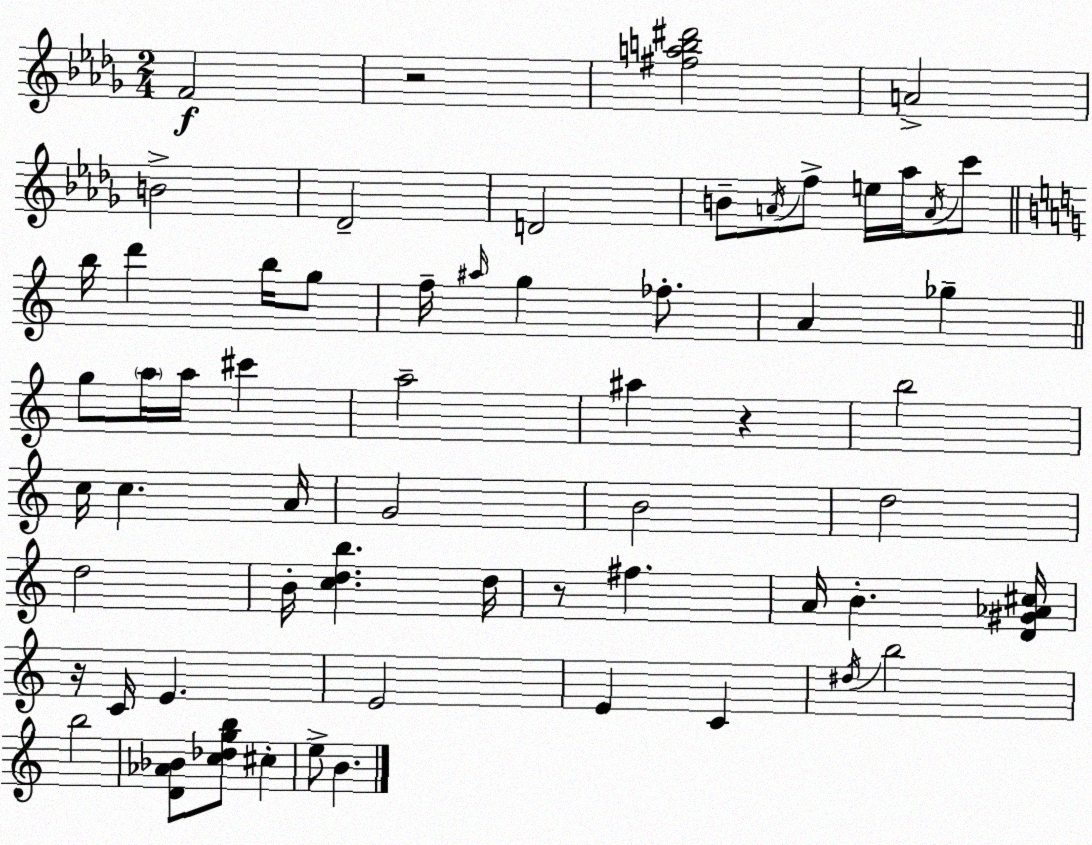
X:1
T:
M:2/4
L:1/8
K:Bbm
!f!F4 | z4 | [^f=a=b^d']4 | !accent!=A4 |
!accent!=B4 | !tenuto!D4 | =D4 | !tenuto!=B {/=A/2} !accent!f =e/2 _a/2 {/=A/2} c' ||
K:Am
b/2 d'2 b/2 g | !tenuto!f/2 {^a/2} g2 ._f3/2 | A2 !tenuto!_g2 ||
K:Am
g a/2 a/2 ^c'2 | !tenuto!a4 | ^a2 z2 | b4 |
c/2 c3 A/2 | G4 | B4 | d4 |
d4 | .B/2 [cdb]3 d/2 | z ^f3 | A/2 .B3 [D^G_A^c]/2 |
z/2 C/2 E3 | E4 | E2 C2 | {/^d/2} b4 |
b4 | [D_A_B] [c_dg=b] .^c2 | !accent!e B3 |]